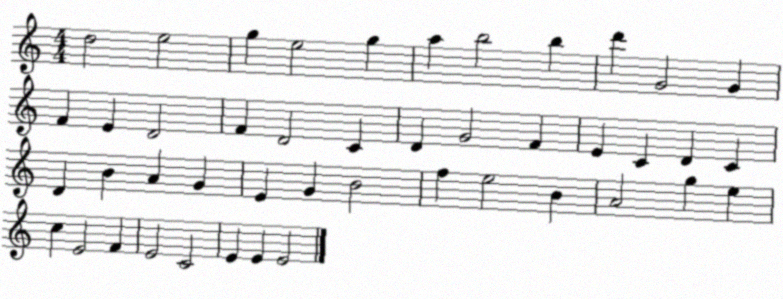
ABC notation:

X:1
T:
M:4/4
L:1/8
K:C
d4 e4 | g2 e4 g2 | a2 b4 b2 | d'2 G4 G2 |
F2 E2 D4 | F2 D4 C2 | D2 G4 F2 | E2 C2 D2 C2 |
D2 B2 A2 G2 | E2 G2 B4 | f2 e4 B2 | A4 g2 e2 |
c2 E4 F2 | E4 C4 | E2 E2 E4 |]